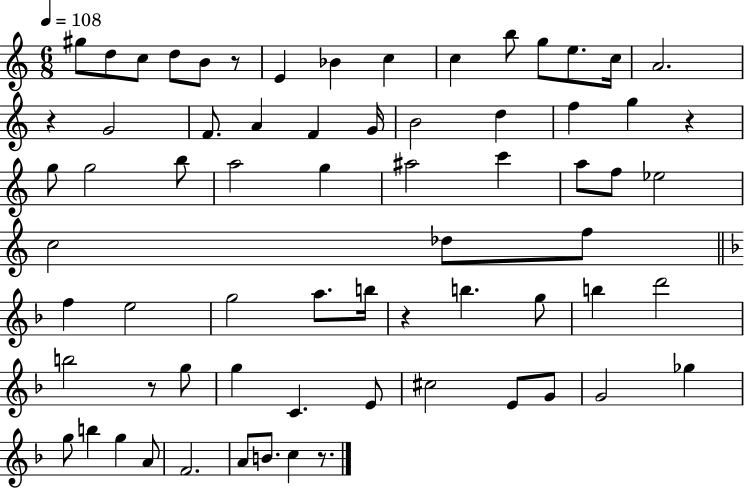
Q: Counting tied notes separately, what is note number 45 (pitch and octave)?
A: D6